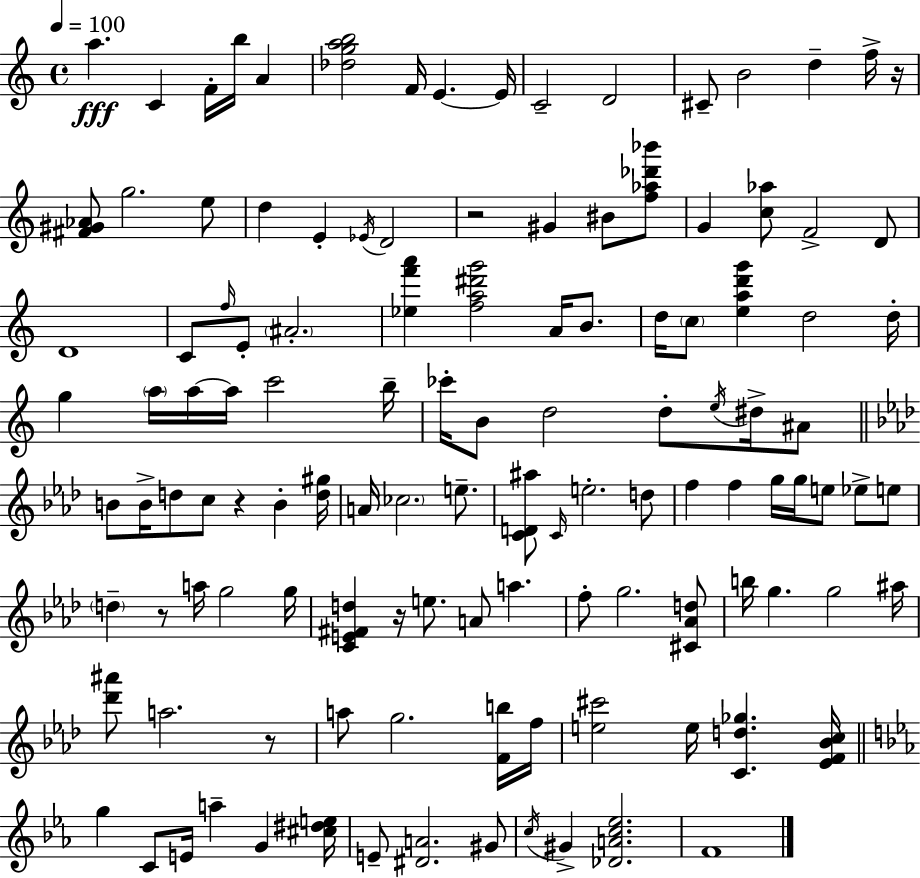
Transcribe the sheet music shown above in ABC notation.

X:1
T:
M:C
L:1/8
Q:1/4=100
K:C
!fff!a3 C2 .F/2 b/2 A2 | [_dgab]4 F/2 E3- E/2 | !tenuto!C4 D4 | !tenuto!^C B4 !tenuto!d2 !accent!f/2 z/2 |
[^F^G_A] =g6 e | d2 .E2 {/_E/2} D4 | z4 ^G2 ^B [f_a_d'_b'] | G2 [c_a] !accent!F4 D |
D8 | C {f/2} .E .^A6 | [_ef'a']2 [fa^d'g']4 A/2 B3/2 | d/2 c [ead'g']2 d4 .d/2 |
g2 a/2 a/2- a/2 c'4 !tenuto!b/2 | ._c'/2 B d4 .d {/e/2} !accent!^d/2 ^A ||
K:Fm
=B !accent!=B/2 =d c z2 .=B2 [=d^g]/2 | =A/2 _c6 !tenuto!=e3/2 | [C=D^a] {C/2} .=e6 =d | f2 f2 g/2 g/2 =e !accent!_e =e |
!tenuto!=d2 z =a/2 g4 g/2 | [C=E^F=d]2 z/2 =e3/2 =A =a3 | .f g6 [^CA=d] | =b/2 g3 g4 ^a/2 |
[d'^a'] =a6 z | =a g6 [F=b]/2 f/2 | [=e^c']4 =e/2 [=C=d_g]3 [_EFB=c]/2 ||
K:Cm
g2 C =E/2 !tenuto!=a2 G2 [^c^d=e]/2 | !tenuto!=E [^D=A]6 ^G | {/c/2} !accent!^G2 [_D=Ace]6 | F8 |]